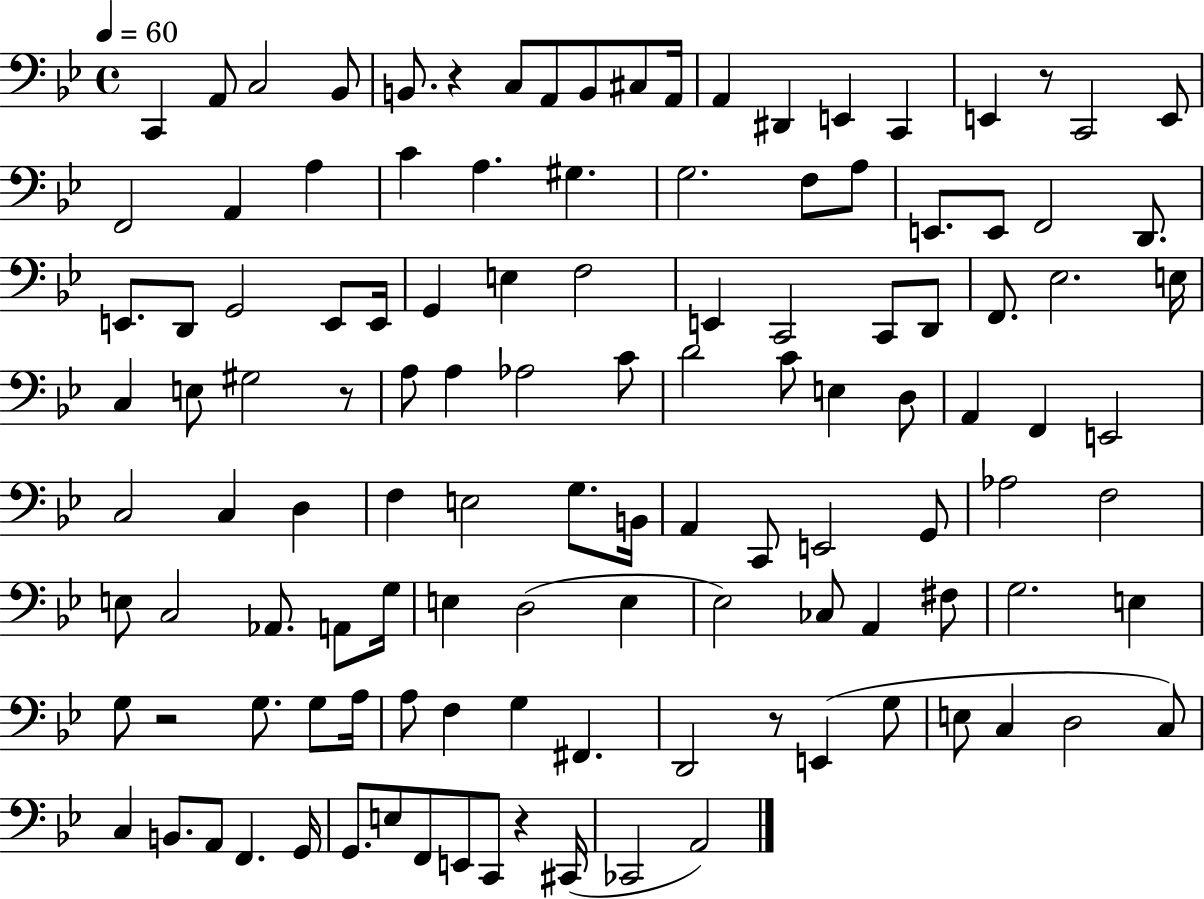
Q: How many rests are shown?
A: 6